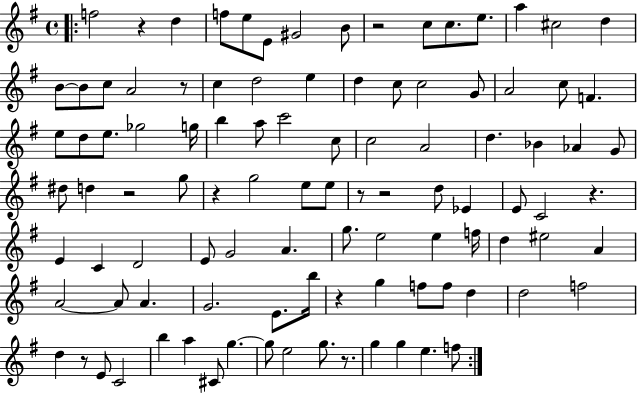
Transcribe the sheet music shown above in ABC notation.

X:1
T:
M:C
L:1/8
K:G
|: =f4 z2 d2 | =f e E ^G4 B | z4 c c3/2 e3/2 | a2 ^c4 d2 |
B- B c A4 z | c2 d4 e2 | d2 c c4 G | A4 c =F3 |
e d e3/2 _g4 =g/2 | b2 a c'4 c | c4 A4 | d3 _B2 _A2 G |
^d =d2 z4 g | z2 g4 e e | z z4 d _E2 | E C4 z3 |
E2 C2 D4 | E G4 A3 | g3/2 e4 e2 =f/2 | d2 ^e4 A2 |
A4- A A3 | G6 E3/2 b/2 | z2 g2 =f =f d2 | d4 =f4 |
d2 z E C4 | b2 a2 ^C g3- | g e4 g3/2 z3/2 | g2 g2 e3 =f :|